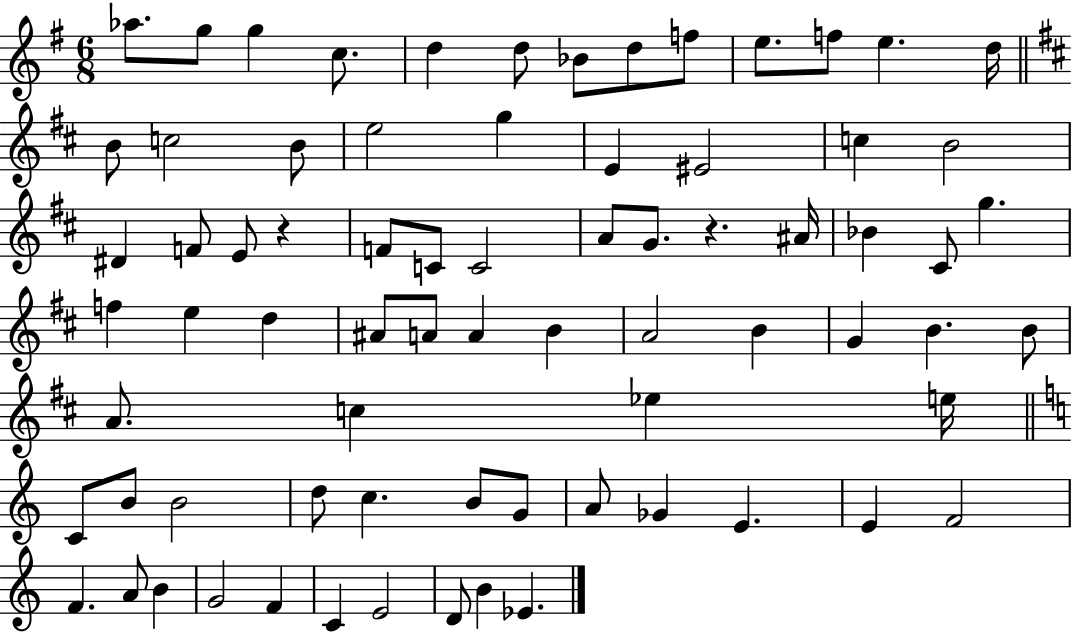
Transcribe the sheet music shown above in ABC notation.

X:1
T:
M:6/8
L:1/8
K:G
_a3/2 g g2 c3/2 | d2 d _B d =f | e3/2 =f e3 d/2 ||
K:Bm
B =c4 B | e4 g2 | E2 ^E4 | =c2 B4 |
^D2 =F E z2 | =F =C =C4 | A G3/2 z3 ^A/2 | _B2 C g3 |
=f2 e2 d2 | ^A =A =A2 B2 | A4 B2 | G2 B3 B |
A3/2 =c2 _e2 =e/2 ||
K:Am
C B B4 | d c3 B G | A _G2 E3 | E2 F4 |
F3 A B2 | G4 F2 | C2 E4 | D B2 _E3 |]